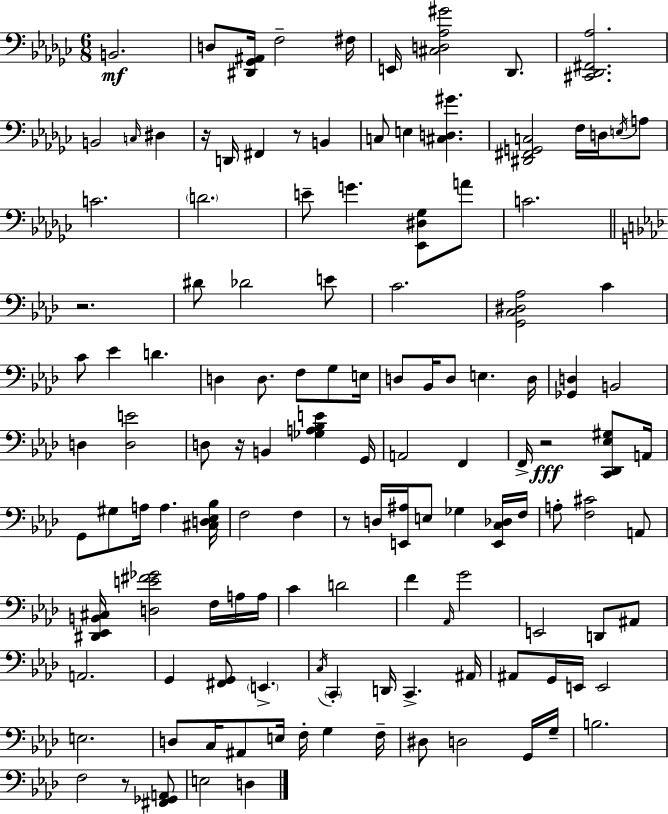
{
  \clef bass
  \numericTimeSignature
  \time 6/8
  \key ees \minor
  b,2.\mf | d8 <dis, ges, ais,>16 f2-- fis16 | e,16 <cis d aes gis'>2 des,8. | <cis, des, fis, aes>2. | \break b,2 \grace { c16 } dis4 | r16 d,16 fis,4 r8 b,4 | c8 e4 <cis d gis'>4. | <dis, fis, g, c>2 f16 d16 \acciaccatura { e16 } a8 | \break c'2. | \parenthesize d'2. | e'8-- g'4. <ees, dis ges>8 a'8 | c'2. | \break \bar "||" \break \key f \minor r2. | dis'8 des'2 e'8 | c'2. | <g, c dis aes>2 c'4 | \break c'8 ees'4 d'4. | d4 d8. f8 g8 e16 | d8 bes,16 d8 e4. d16 | <ges, d>4 b,2 | \break d4 <d e'>2 | d8 r16 b,4 <ges a bes e'>4 g,16 | a,2 f,4 | f,16-> r2\fff <c, des, ees gis>8 a,16 | \break g,8 gis8 a16 a4. <cis d ees bes>16 | f2 f4 | r8 d16 <e, ais>16 e8 ges4 <e, c des>16 f16 | a8-. <f cis'>2 a,8 | \break <dis, ees, b, cis>16 <d e' fis' ges'>2 f16 a16 a16 | c'4 d'2 | f'4 \grace { aes,16 } g'2 | e,2 d,8 ais,8 | \break a,2. | g,4 <fis, g,>8 \parenthesize e,4.-> | \acciaccatura { c16 } \parenthesize c,4-. d,16 c,4.-> ais,16 | ais,8 g,16 e,16 e,2 | \break e2. | d8 c16 ais,8 e16 f16-. g4 f16-- | dis8 d2 g,16 g16-- | b2. | \break f2 r8 <fis, ges, a,>8 | e2 d4 | \bar "|."
}